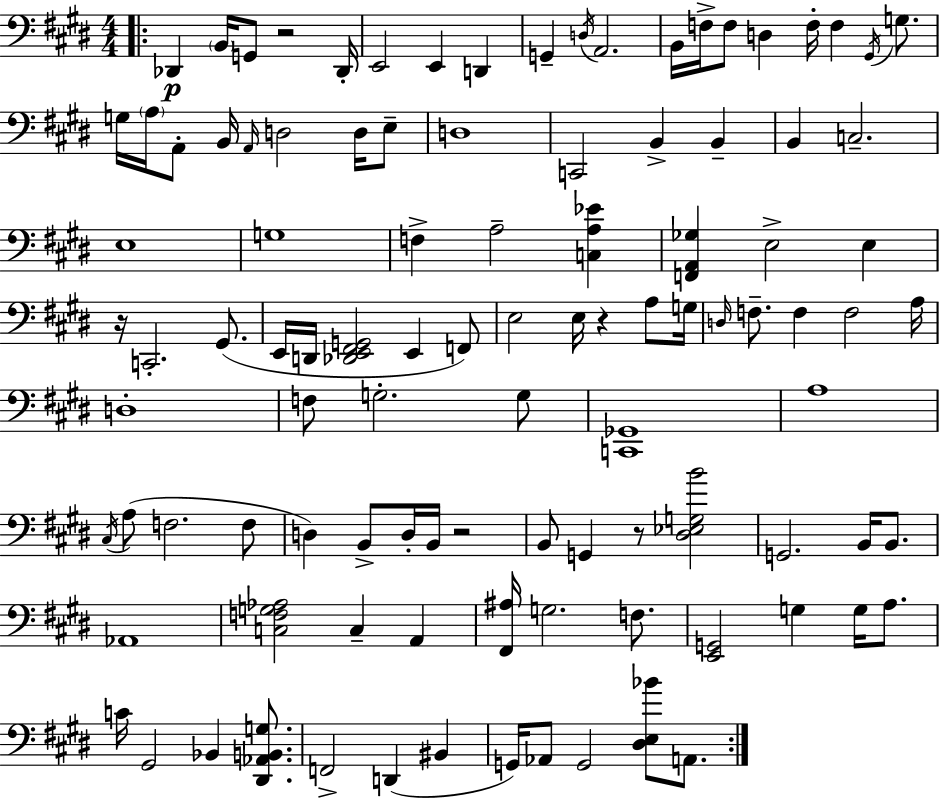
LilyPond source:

{
  \clef bass
  \numericTimeSignature
  \time 4/4
  \key e \major
  \repeat volta 2 { \bar ".|:" des,4\p \parenthesize b,16 g,8 r2 des,16-. | e,2 e,4 d,4 | g,4-- \acciaccatura { d16 } a,2. | b,16 f16-> f8 d4 f16-. f4 \acciaccatura { gis,16 } g8. | \break g16 \parenthesize a16 a,8-. b,16 \grace { a,16 } d2 d16 e8-- | d1 | c,2 b,4-> b,4-- | b,4 c2.-- | \break e1 | g1 | f4-> a2-- <c a ees'>4 | <f, a, ges>4 e2-> e4 | \break r16 c,2.-. gis,8.( | e,16 d,16 <des, e, fis, g,>2 e,4 f,8) | e2 e16 r4 a8 g16 | \grace { d16 } f8.-- f4 f2 a16 | \break d1-. | f8 g2.-. g8 | <c, ges,>1 | a1 | \break \acciaccatura { cis16 }( a8 f2. f8 | d4) b,8-> d16-. b,16 r2 | b,8 g,4 r8 <dis ees g b'>2 | g,2. b,16 b,8. | \break aes,1 | <c f g aes>2 c4-- a,4 | <fis, ais>16 g2. f8. | <e, g,>2 g4 g16 a8. | \break c'16 gis,2 bes,4 <dis, aes, b, g>8. | f,2-> d,4( bis,4 | g,16) aes,8 g,2 <dis e bes'>8 a,8. | }
}